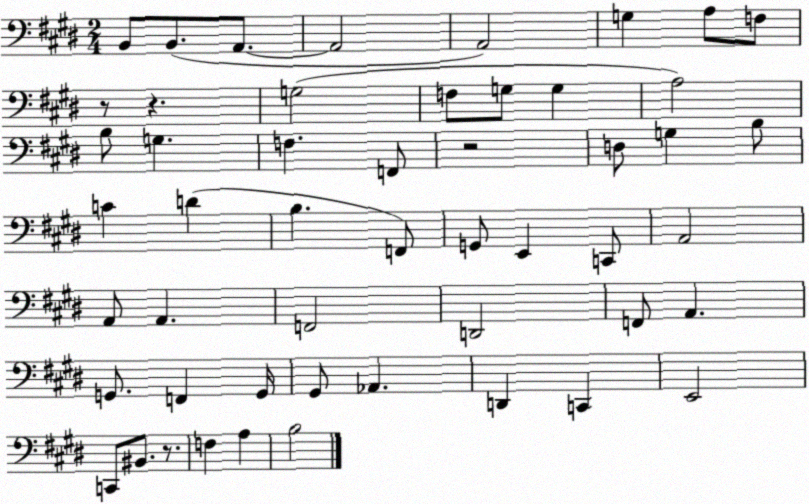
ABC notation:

X:1
T:
M:2/4
L:1/8
K:E clef=bass
B,, (B,,3/2 A,,3/2- | A,,4 | A,,4) | =G,2 A, =F, |
z z3 | (=G,4 | =F, =G, =G,2 | A,4) |
B, =G,3 | =F,3 =F,, | z4 | =D, =G,2 B, |
=C2 (=D2 | B,3 =F,,) | =G,, E,,2 =C,, | A,,4 |
A,, A,,3 | =F,,4 | =D,,4 | =F,, A,,3 |
=G,,3/2 =F,,2 =G,,/2 | G,, _A,,3 | =D,,2 =C,,2 | E,,4 |
=C,, ^B,,3/2 z3/2 | =F,2 A,2 | B,4 |]